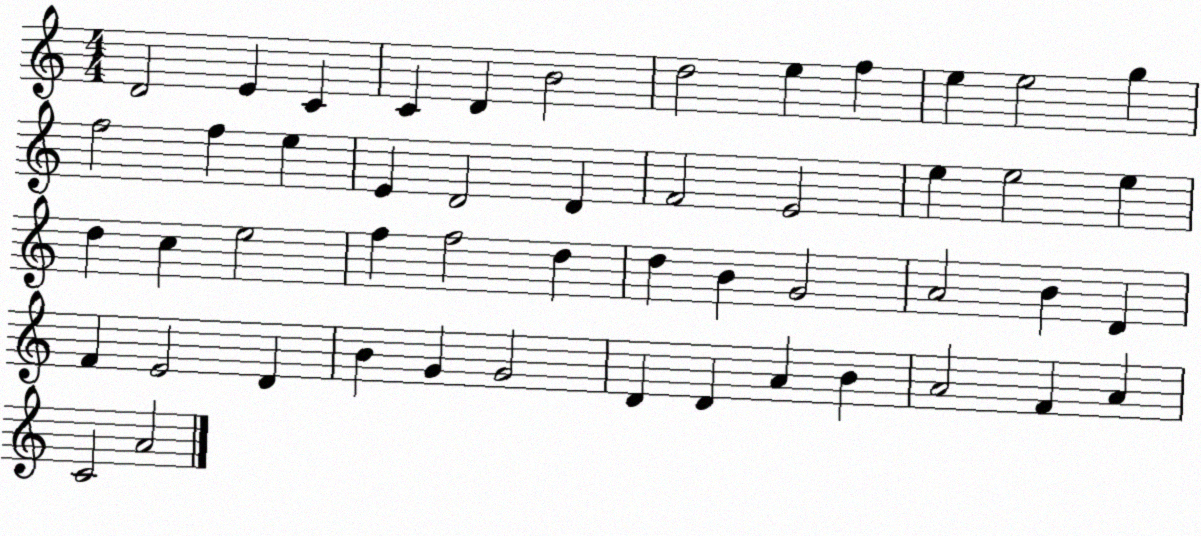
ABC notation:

X:1
T:
M:4/4
L:1/8
K:C
D4 E2 C2 | C2 D2 B4 | d4 e2 f2 | e2 e4 g2 |
f4 f2 e2 | E2 D4 D2 | F4 E4 | e2 e4 e2 |
d2 c2 e4 | f2 f4 d2 | d2 B2 G4 | A4 B2 D2 |
F2 E4 D2 | B2 G2 G4 | D2 D2 A2 B2 | A4 F2 A2 |
C4 A4 |]